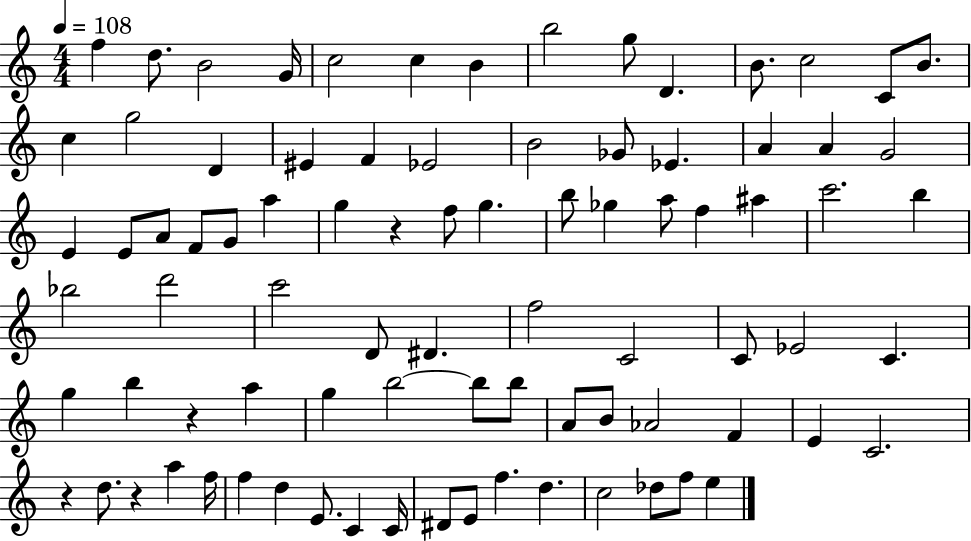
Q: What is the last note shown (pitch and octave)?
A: E5